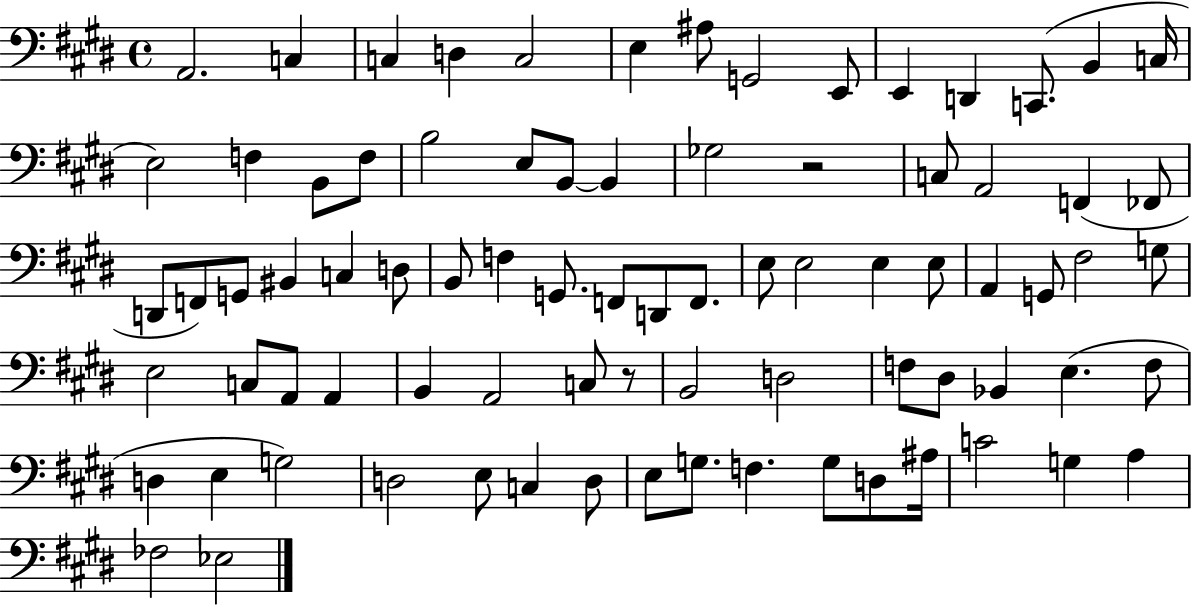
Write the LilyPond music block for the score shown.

{
  \clef bass
  \time 4/4
  \defaultTimeSignature
  \key e \major
  a,2. c4 | c4 d4 c2 | e4 ais8 g,2 e,8 | e,4 d,4 c,8.( b,4 c16 | \break e2) f4 b,8 f8 | b2 e8 b,8~ b,4 | ges2 r2 | c8 a,2 f,4( fes,8 | \break d,8 f,8) g,8 bis,4 c4 d8 | b,8 f4 g,8. f,8 d,8 f,8. | e8 e2 e4 e8 | a,4 g,8 fis2 g8 | \break e2 c8 a,8 a,4 | b,4 a,2 c8 r8 | b,2 d2 | f8 dis8 bes,4 e4.( f8 | \break d4 e4 g2) | d2 e8 c4 d8 | e8 g8. f4. g8 d8 ais16 | c'2 g4 a4 | \break fes2 ees2 | \bar "|."
}